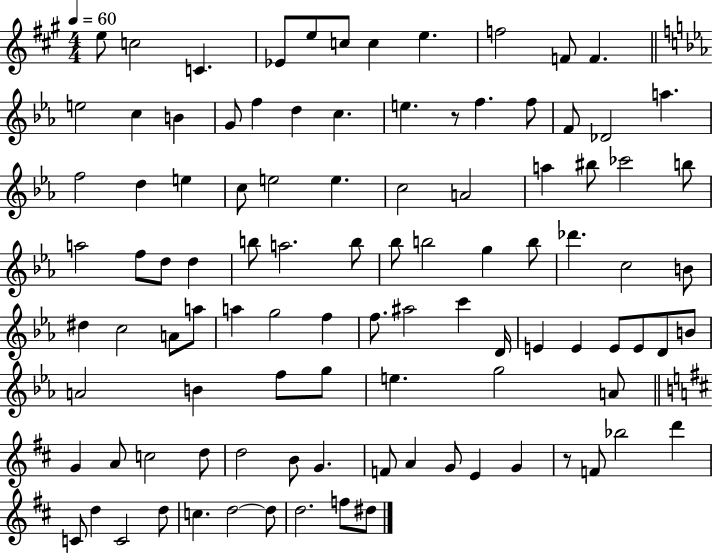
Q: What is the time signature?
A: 4/4